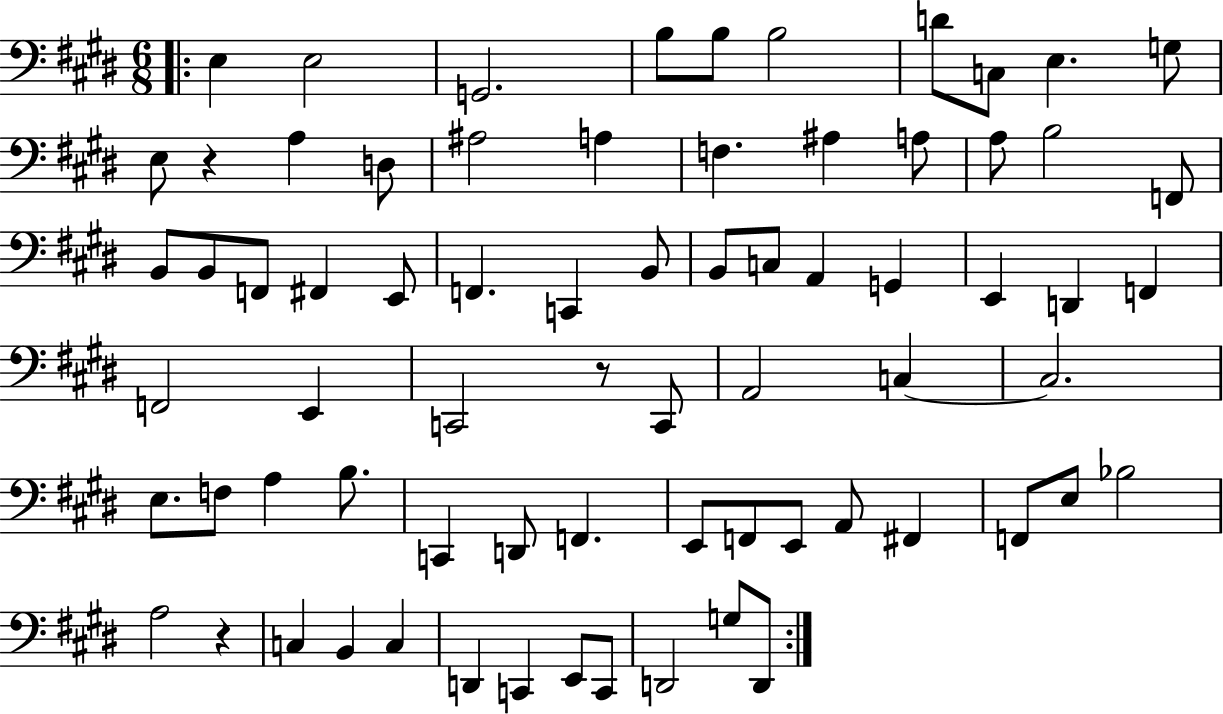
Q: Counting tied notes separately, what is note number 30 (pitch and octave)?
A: B2